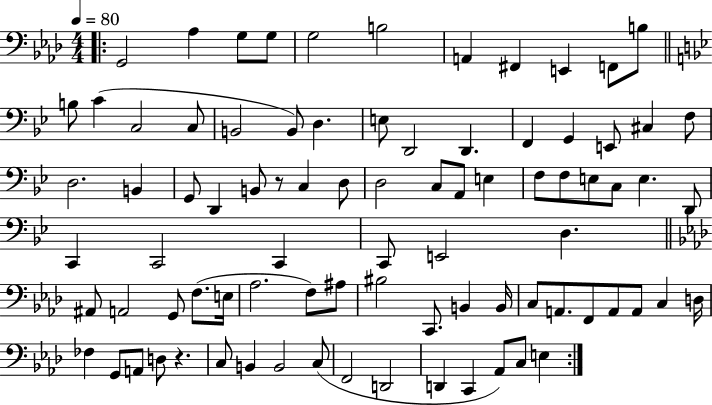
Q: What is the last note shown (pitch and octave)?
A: E3